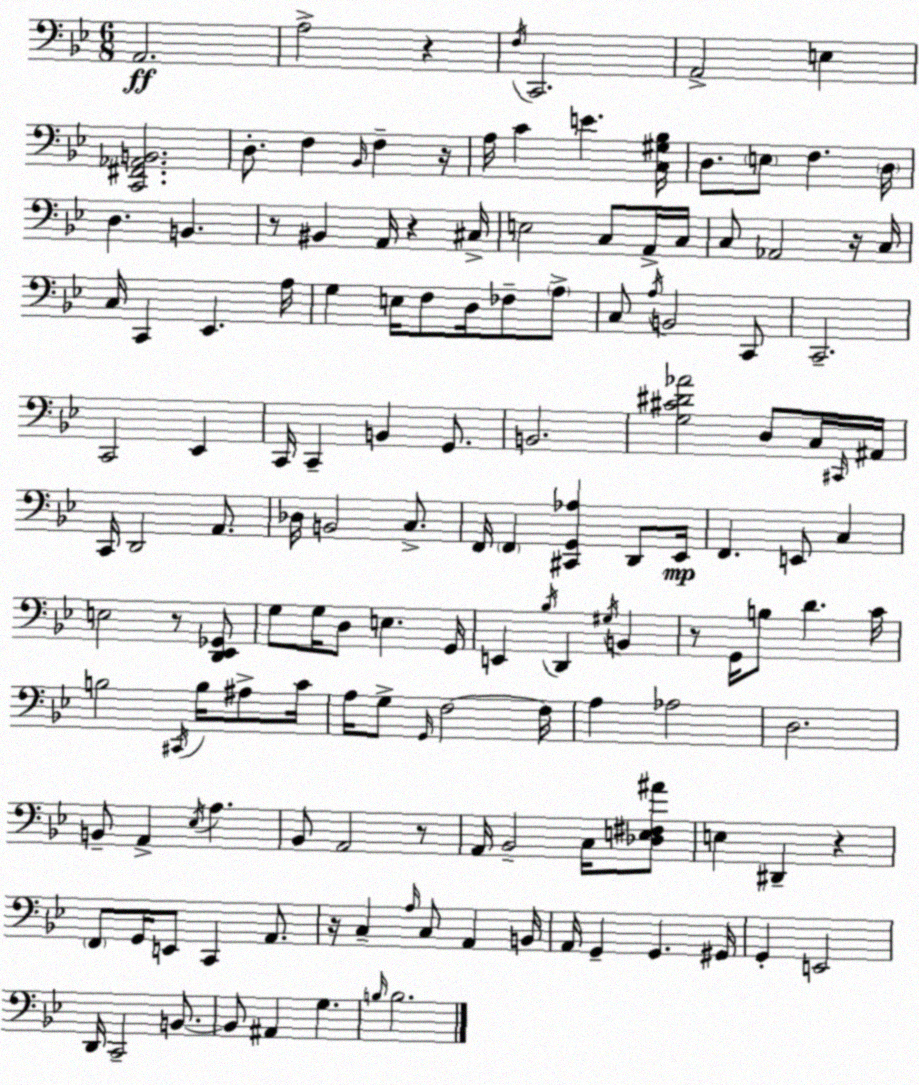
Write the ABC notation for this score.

X:1
T:
M:6/8
L:1/8
K:Bb clef=bass
!ff!A,,6 | !accent!A,4 z2 | {/F,/2} C,,6 | !accent!A,,4 =E,2 |
[C,,^F,,_A,,=B,,]6 | .D,3/2 F,2 {B,,/2} !tenuto!F,2 z/2 | A,/2 C2 =E3 [C,^G,B,]/2 | D,3/2 =E, F,3 D,/2 |
D,3 =B,,3 | z ^B,,2 A,,/2 z2 !accent!^C,/2 | =E,4 C, !accent!A,,/2 C,/2 | C, _A,,4 z/2 C,/2 |
C,/2 C,,2 E,,3 A,/2 | G,2 =E,/2 F, D,/2 !tenuto!_F, !accent!A, | C, {/A,/2} =B,,4 C,, | !tenuto!C,,6 |
C,,4 E,,2 | C,,/2 !tenuto!C,,2 =B,,2 G,,3/2 | =B,,6 | [G,^C^D_A]4 =D, =C,/2 {^C,,/2} ^A,,/2 |
C,,/2 D,,4 A,,3/2 | _D,/2 =B,,4 !accent!C,3/2 | F,,/2 F,,2 [^C,,G,,_A,]2 D,, !mp!E,,/2 | F,,3 =E,, C,2 |
=E,4 z [D,,_E,,_G,,] | G, G,/2 D, =E,3 G,,/2 | =E,,2 {/B,/2} D,,2 {/^G,/2} =B,,2 | z G,,/2 =B, D3 C/2 |
=B,4 {/^C,,/2} =B,/2 !accent!^A, =C/2 | A,/2 !accent!G, {G,,/2} F,4- F,/2 | A,2 _A,4 | D,6 |
!tenuto!=B,, !accent!A,,2 {/E,/2} A,3 | B,, A,,4 z | A,,/2 !tenuto!B,,4 C,/2 [_D,=E,^F,^A] | =E,2 !tenuto!^D,,2 z2 |
F,, G,,/2 =E,, C,,2 A,,3/2 | z/2 !tenuto!C,2 {A,/2} C, A,,2 =B,,/2 | A,,/2 !tenuto!G,,2 G,,3 ^G,,/2 | .G,,2 =E,,4 |
D,,/2 !tenuto!C,,4 =B,,3/2- | =B,, ^A,,2 G,3 | {=B,/2} =B,6 |]